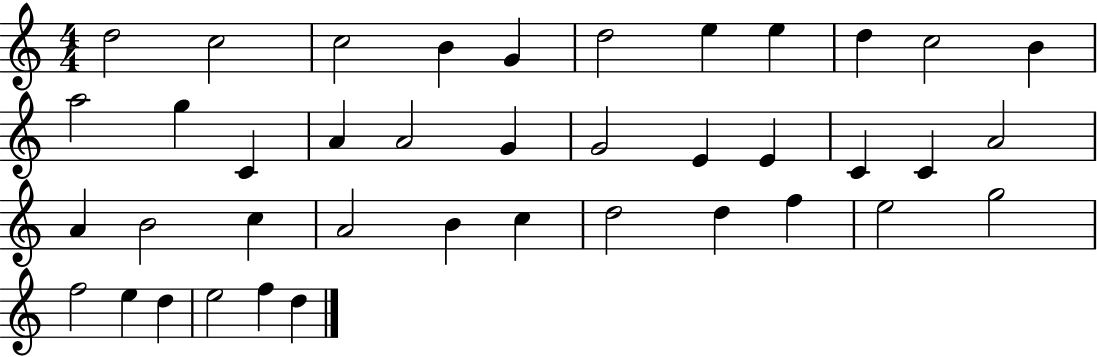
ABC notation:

X:1
T:
M:4/4
L:1/8
K:C
d4 c4 | c4 B2 G2 | d4 e2 e2 | d2 c4 B2 |
a4 g2 C2 | A2 A4 G2 | G4 E2 E2 | C2 C2 A4 |
A2 B4 c2 | A4 B2 c2 | d4 d2 f2 | e4 g4 |
f4 e2 d2 | e4 f2 d2 |]